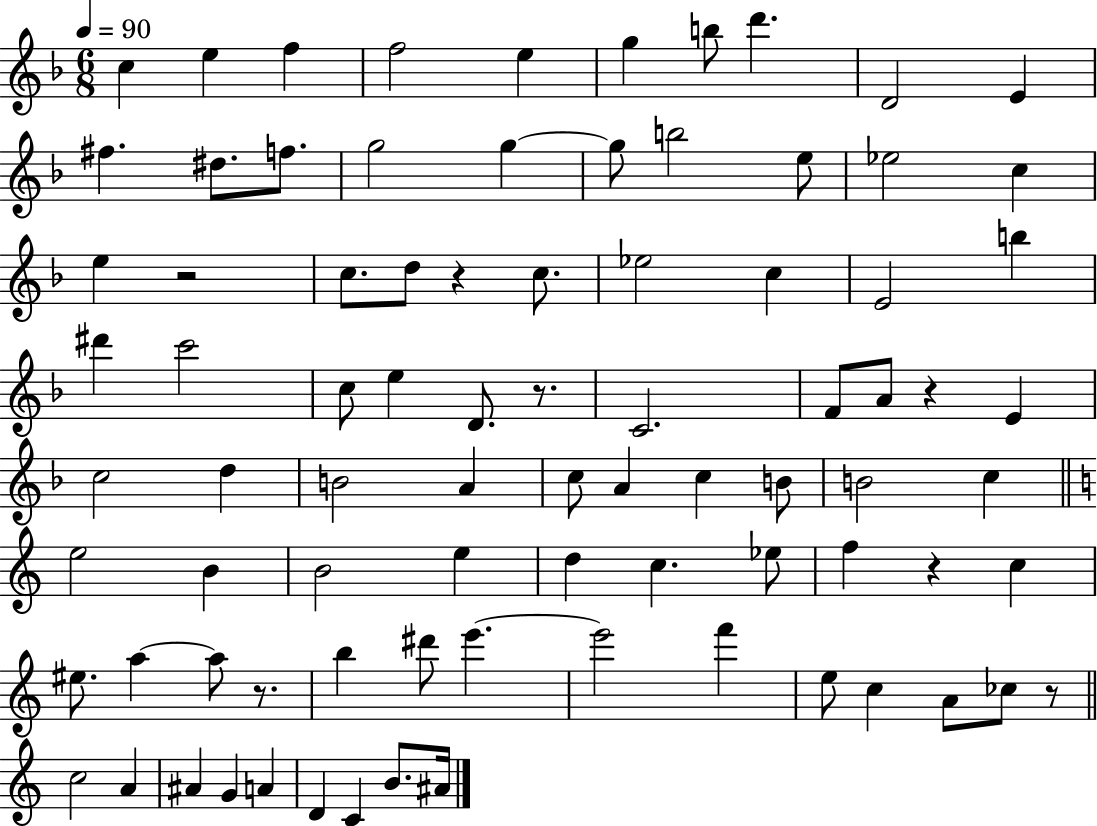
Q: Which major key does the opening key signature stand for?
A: F major